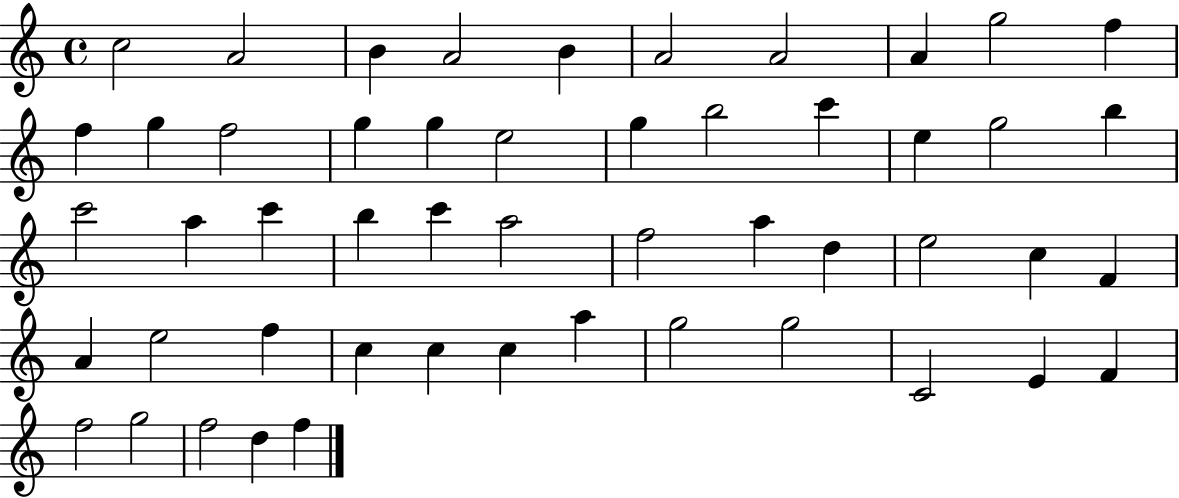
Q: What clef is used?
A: treble